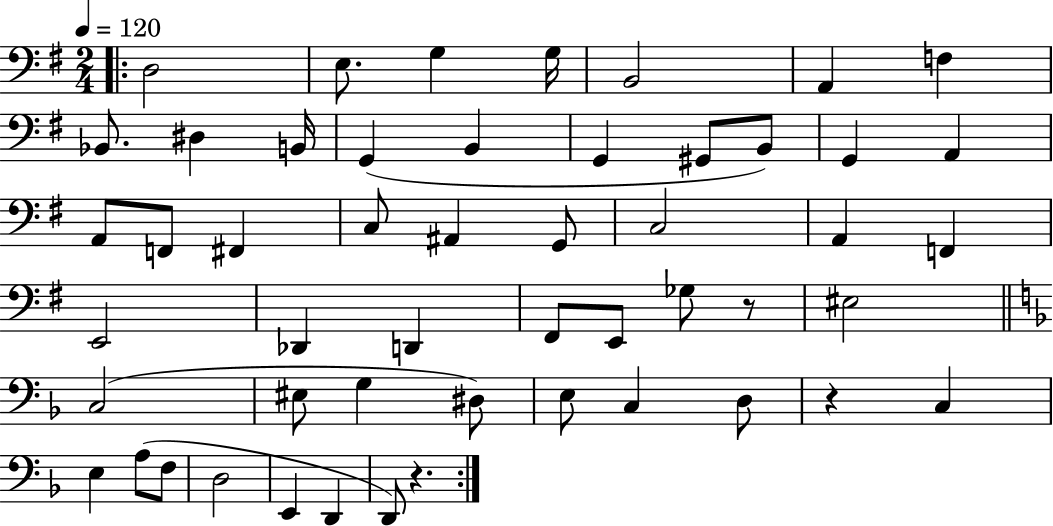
X:1
T:
M:2/4
L:1/8
Q:1/4=120
K:G clef=bass
|: D,4 | E,3/2 G,2 G,/2 | B,,4 | A,,2 =F,2 |
_B,,3/2 ^D,2 =B,,/2 | (G,,2 B,,2 | G,,2 ^G,, B,,) | G,,2 A,,2 |
A,, =F,, ^F,,2 | C, ^A,,2 G,, | C,4 | A,,2 =F,,2 |
E,,4 | _D,,2 =D,,2 | F,, E,, _G, z | ^E,4 ||
K:F clef=bass
(C,4 | ^E, G,2 ^D,) | E, C,2 D, | z2 C,2 |
E,2 (A, F, | D,4 | E,,2 D,,2 | D,,) z3 :|